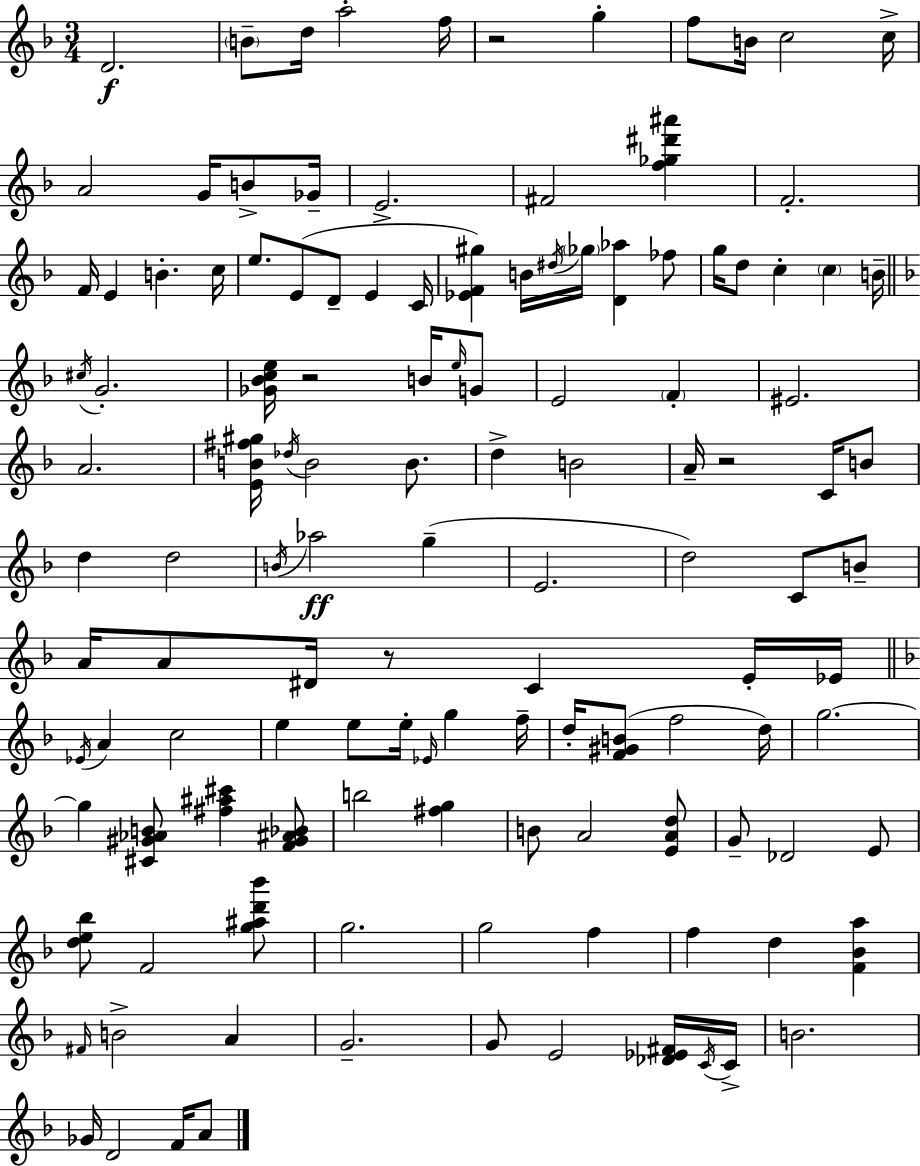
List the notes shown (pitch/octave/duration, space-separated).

D4/h. B4/e D5/s A5/h F5/s R/h G5/q F5/e B4/s C5/h C5/s A4/h G4/s B4/e Gb4/s E4/h. F#4/h [F5,Gb5,D#6,A#6]/q F4/h. F4/s E4/q B4/q. C5/s E5/e. E4/e D4/e E4/q C4/s [Eb4,F4,G#5]/q B4/s {D#5/s} Gb5/s [D4,Ab5]/q Fb5/e G5/s D5/e C5/q C5/q B4/s {C#5/s} G4/h. [Gb4,Bb4,C5,E5]/s R/h B4/s {E5/s} G4/e E4/h F4/q E#4/h. A4/h. [E4,B4,F#5,G#5]/s {Db5/s} B4/h B4/e. D5/q B4/h A4/s R/h C4/s B4/e D5/q D5/h {B4/s} Ab5/h G5/q E4/h. D5/h C4/e B4/e A4/s A4/e D#4/s R/e C4/q E4/s Eb4/s {Eb4/s} A4/q C5/h E5/q E5/e E5/s {Eb4/s} G5/q F5/s D5/s [F4,G#4,B4]/e F5/h D5/s G5/h. G5/q [C#4,G#4,Ab4,B4]/e [F#5,A#5,C#6]/q [F4,G#4,A#4,Bb4]/e B5/h [F#5,G5]/q B4/e A4/h [E4,A4,D5]/e G4/e Db4/h E4/e [D5,E5,Bb5]/e F4/h [G5,A#5,D6,Bb6]/e G5/h. G5/h F5/q F5/q D5/q [F4,Bb4,A5]/q {F#4/s} B4/h A4/q G4/h. G4/e E4/h [Db4,Eb4,F#4]/s {C4/s} C4/s B4/h. Gb4/s D4/h F4/s A4/e